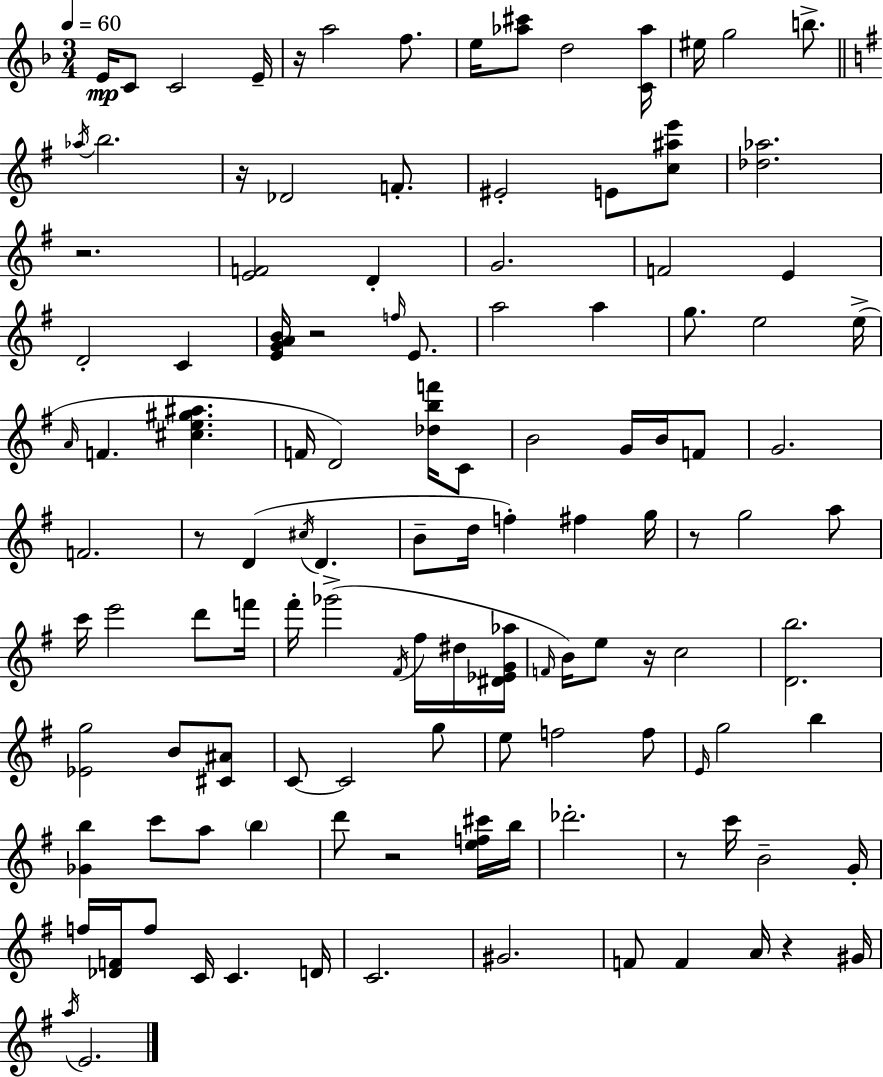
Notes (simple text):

E4/s C4/e C4/h E4/s R/s A5/h F5/e. E5/s [Ab5,C#6]/e D5/h [C4,Ab5]/s E#5/s G5/h B5/e. {Ab5/s} B5/h. R/s Db4/h F4/e. E#4/h E4/e [C5,A#5,E6]/e [Db5,Ab5]/h. R/h. [E4,F4]/h D4/q G4/h. F4/h E4/q D4/h C4/q [E4,G4,A4,B4]/s R/h {F5/s} E4/e. A5/h A5/q G5/e. E5/h E5/s {A4/s} F4/q. [C#5,E5,G#5,A#5]/q. F4/s D4/h [Db5,B5,F6]/s C4/e B4/h G4/s B4/s F4/e G4/h. F4/h. R/e D4/q {C#5/s} D4/q. B4/e D5/s F5/q F#5/q G5/s R/e G5/h A5/e C6/s E6/h D6/e F6/s F#6/s Gb6/h {F#4/s} F#5/s D#5/s [D#4,Eb4,G4,Ab5]/s {F4/s} B4/s E5/e R/s C5/h [D4,B5]/h. [Eb4,G5]/h B4/e [C#4,A#4]/e C4/e C4/h G5/e E5/e F5/h F5/e {E4/s} G5/h B5/q [Gb4,B5]/q C6/e A5/e B5/q D6/e R/h [E5,F5,C#6]/s B5/s Db6/h. R/e C6/s B4/h G4/s F5/s [Db4,F4]/s F5/e C4/s C4/q. D4/s C4/h. G#4/h. F4/e F4/q A4/s R/q G#4/s {A5/s} E4/h.